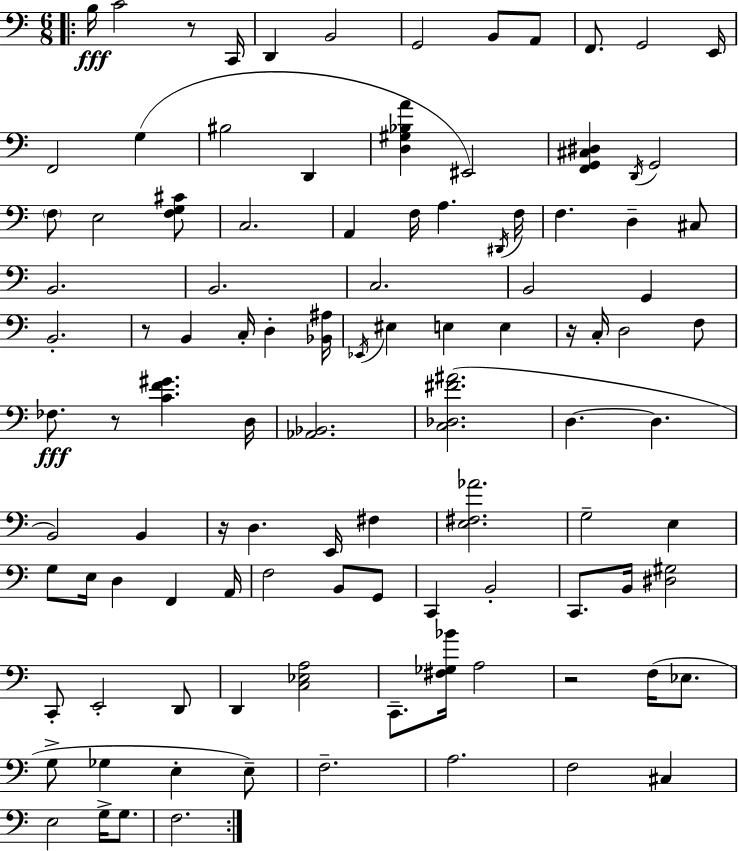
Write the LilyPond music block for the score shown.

{
  \clef bass
  \numericTimeSignature
  \time 6/8
  \key a \minor
  \repeat volta 2 { \bar ".|:" b16\fff c'2 r8 c,16 | d,4 b,2 | g,2 b,8 a,8 | f,8. g,2 e,16 | \break f,2 g4( | bis2 d,4 | <d gis bes a'>4 eis,2) | <f, g, cis dis>4 \acciaccatura { d,16 } g,2 | \break \parenthesize f8 e2 <f g cis'>8 | c2. | a,4 f16 a4. \acciaccatura { dis,16 } f16 | f4. d4-- cis8 | \break b,2. | b,2. | c2. | b,2 g,4 | \break b,2.-. | r8 b,4 c16-. d4-. <bes, ais>16 | \acciaccatura { ees,16 } eis4 e4 e4 | r16 c16-. d2 f8 | \break fes8.\fff r8 <c' f' gis'>4. d16 | <aes, bes,>2. | <c des fis' ais'>2.( | d4.~ d4. | \break b,2) b,4 | r16 d4. e,16 fis4 | <e fis aes'>2. | g2-- e4 | \break g8 e16 d4 f,4 a,16 | f2 b,8 g,8 | c,4 b,2-. | c,8. b,16 <dis gis>2 | \break c,8-. e,2-. d,8 | d,4 <c ees a>2 | c,8.-- <fis ges bes'>16 a2 | r2 f16( ees8. | \break g8-> ges4 e4-. e8--) | f2.-- | a2. | f2 cis4 | \break e2 g16-> g8. | f2. | }
}